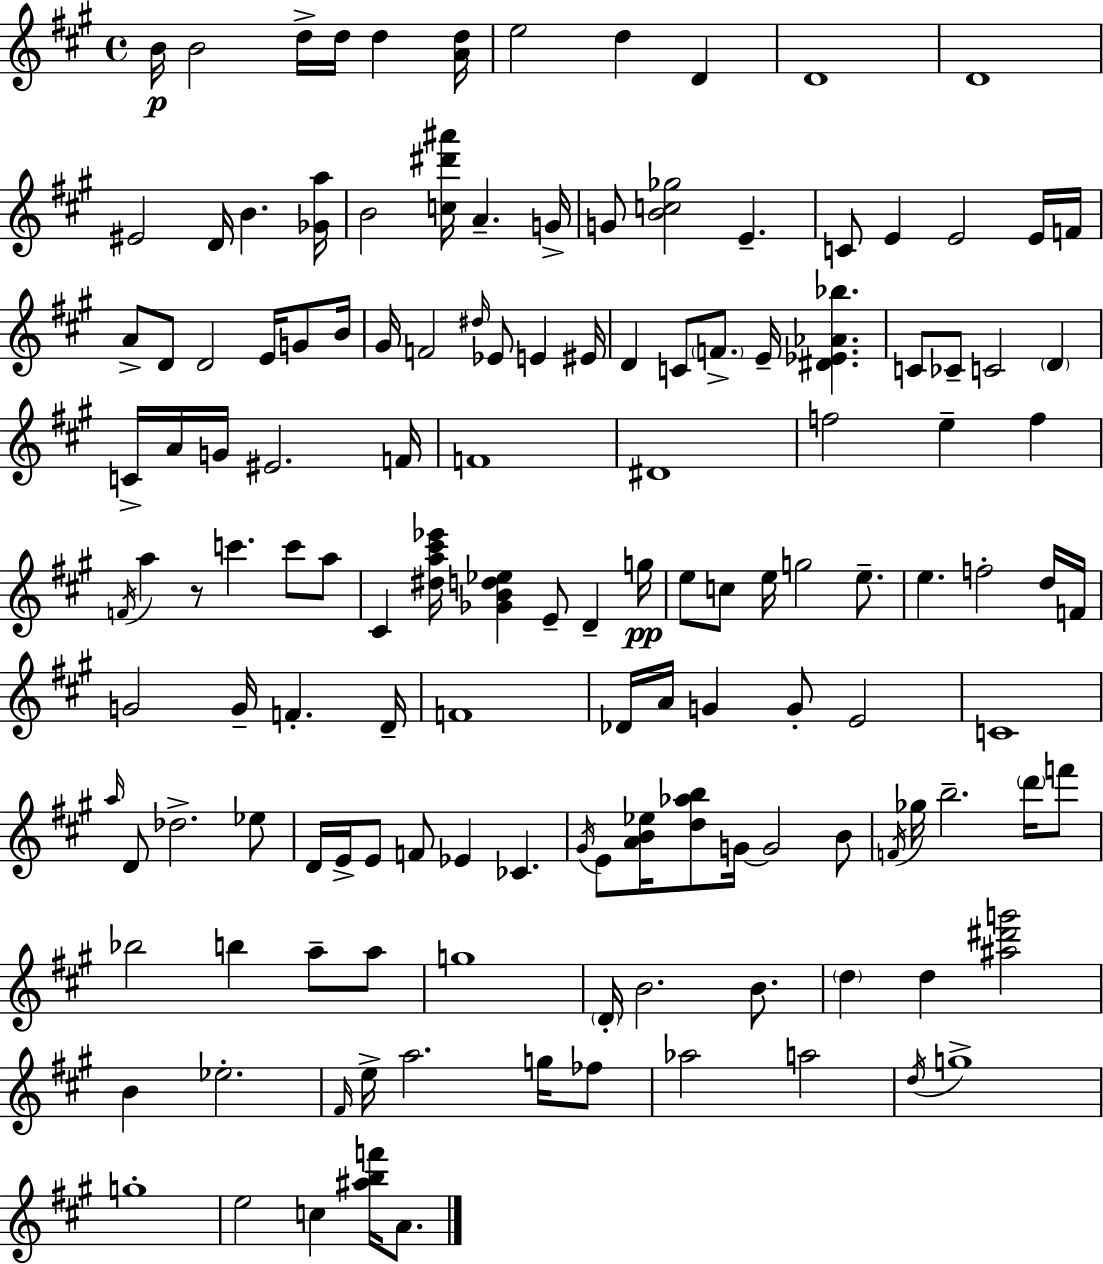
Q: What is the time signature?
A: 4/4